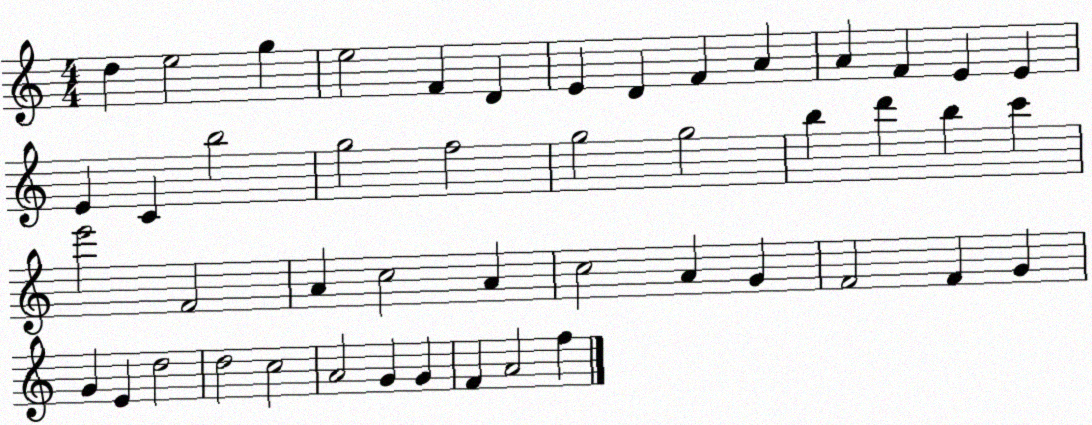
X:1
T:
M:4/4
L:1/8
K:C
d2 e4 g2 | e4 F2 D2 | E2 D2 F2 A2 | A2 F2 E2 E2 |
E2 C2 b4 | g4 f4 | g4 g4 | b2 d'2 b2 c'2 |
e'4 F4 | A2 c4 A2 | c4 A2 G2 | F4 F2 G2 |
G2 E2 d4 | d4 c4 | A4 G2 G2 | F2 A4 f2 |]